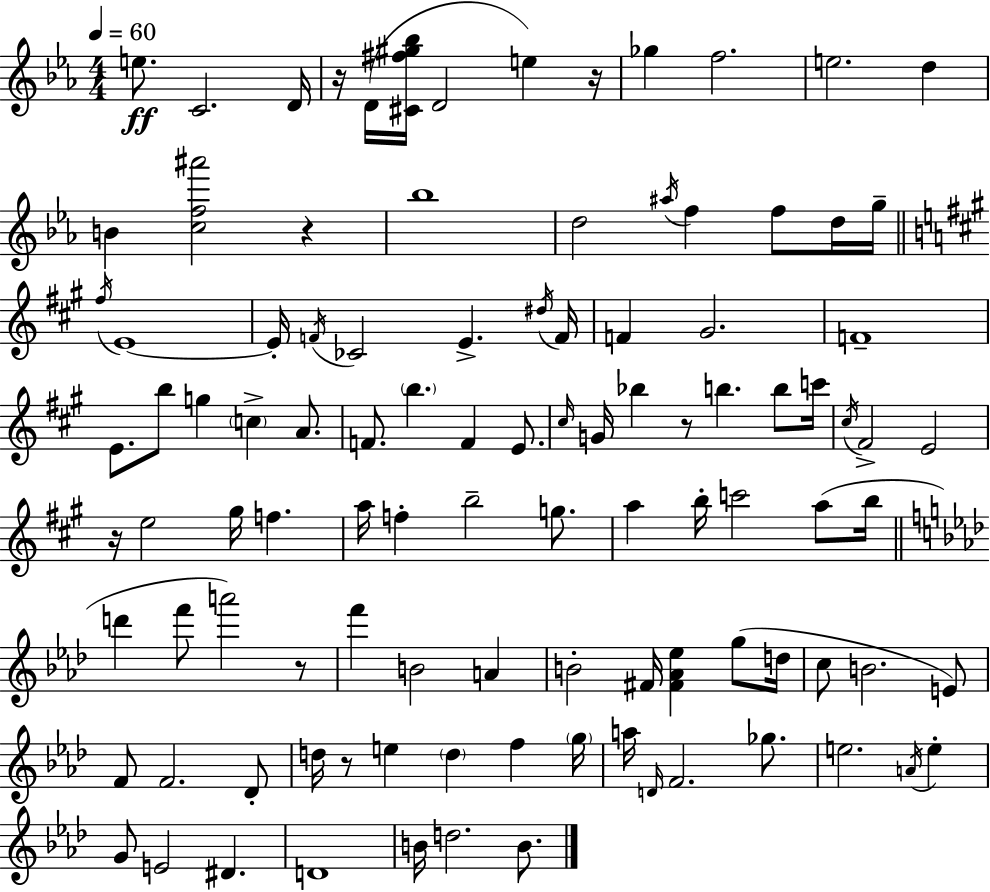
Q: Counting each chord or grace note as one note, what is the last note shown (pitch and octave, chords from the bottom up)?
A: B4